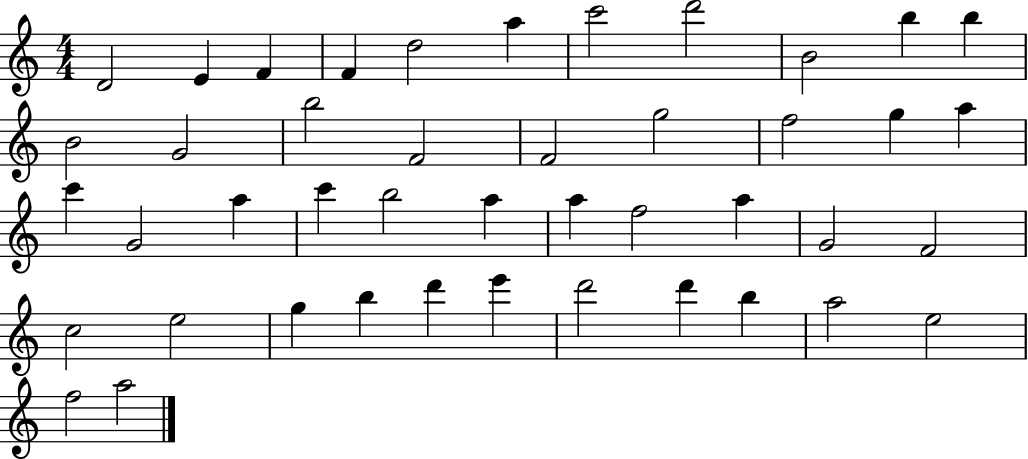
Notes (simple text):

D4/h E4/q F4/q F4/q D5/h A5/q C6/h D6/h B4/h B5/q B5/q B4/h G4/h B5/h F4/h F4/h G5/h F5/h G5/q A5/q C6/q G4/h A5/q C6/q B5/h A5/q A5/q F5/h A5/q G4/h F4/h C5/h E5/h G5/q B5/q D6/q E6/q D6/h D6/q B5/q A5/h E5/h F5/h A5/h